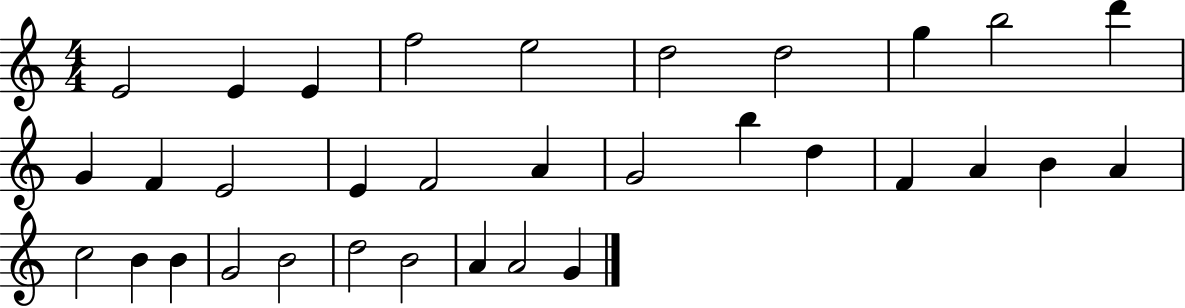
{
  \clef treble
  \numericTimeSignature
  \time 4/4
  \key c \major
  e'2 e'4 e'4 | f''2 e''2 | d''2 d''2 | g''4 b''2 d'''4 | \break g'4 f'4 e'2 | e'4 f'2 a'4 | g'2 b''4 d''4 | f'4 a'4 b'4 a'4 | \break c''2 b'4 b'4 | g'2 b'2 | d''2 b'2 | a'4 a'2 g'4 | \break \bar "|."
}